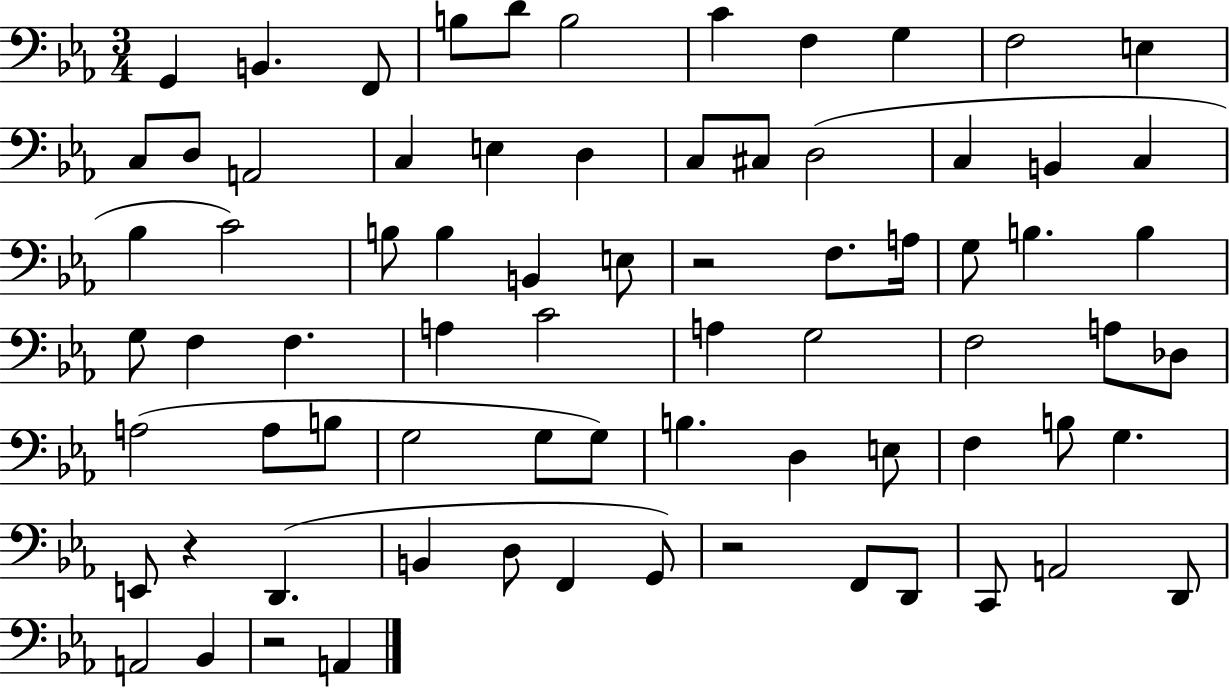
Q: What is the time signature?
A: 3/4